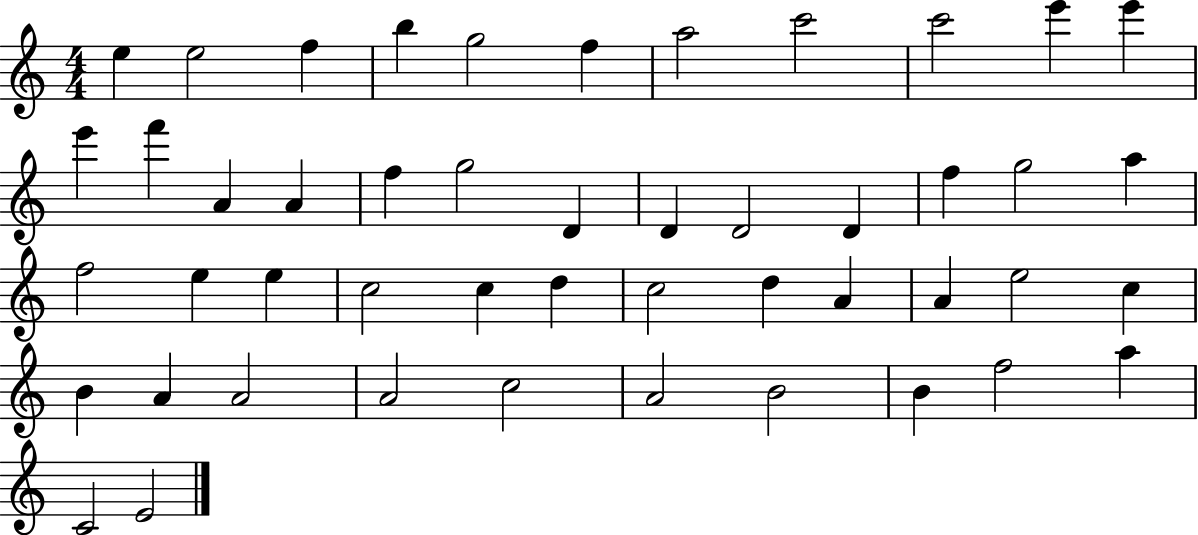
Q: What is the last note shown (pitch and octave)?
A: E4